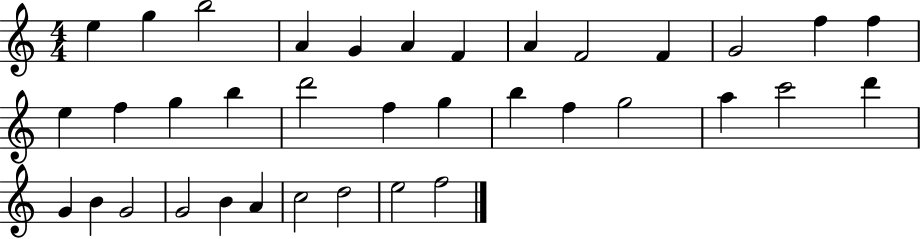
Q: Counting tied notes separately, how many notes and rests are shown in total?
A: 36